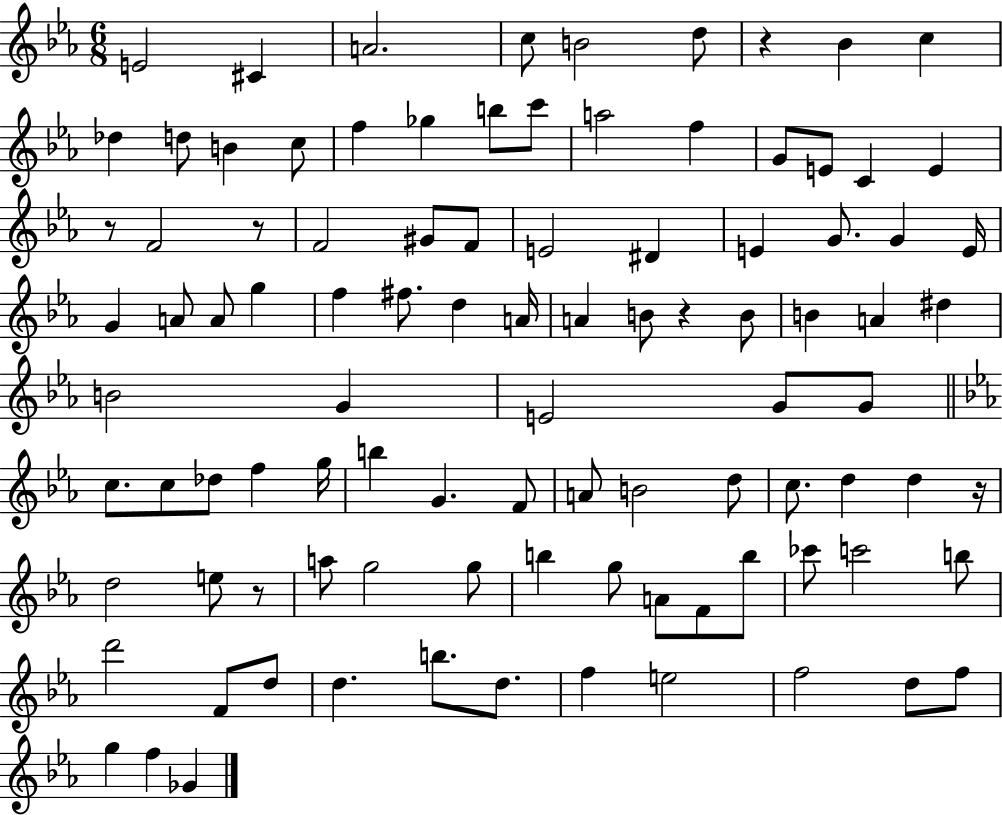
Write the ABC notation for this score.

X:1
T:
M:6/8
L:1/8
K:Eb
=E4 ^C2 | =A6 | c =B4 d | z2 B2 c2 |
_d2 =d =B2 c | f2 _g2 =b c' | =a4 f2 | G =E C2 =E2 |
z F4 z | F4 ^G F | =E4 ^D2 | =E2 G3/2 G2 =E/2 |
G2 =A =A g2 | f2 ^f3/2 d2 =A/2 | =A2 =B z2 =B | =B2 =A2 ^d2 |
=B4 G2 | =E4 G G ||
K:Cm
c3/2 c _d f2 g/2 | =b2 G3 F | =A =B4 d | c3/2 d2 d2 z/2 |
d4 =e z | =a g4 g | =b2 g =A F =b | _c' =c'4 =b |
d'4 F d | d3 =b3/2 d3/2 | f2 =e4 | f4 d f |
g2 f2 _G2 |]